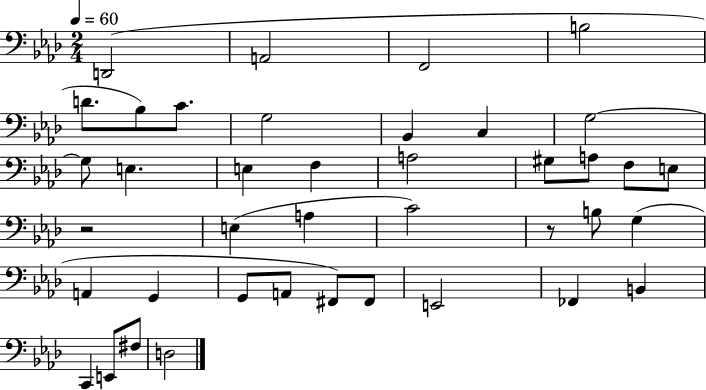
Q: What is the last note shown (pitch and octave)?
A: D3